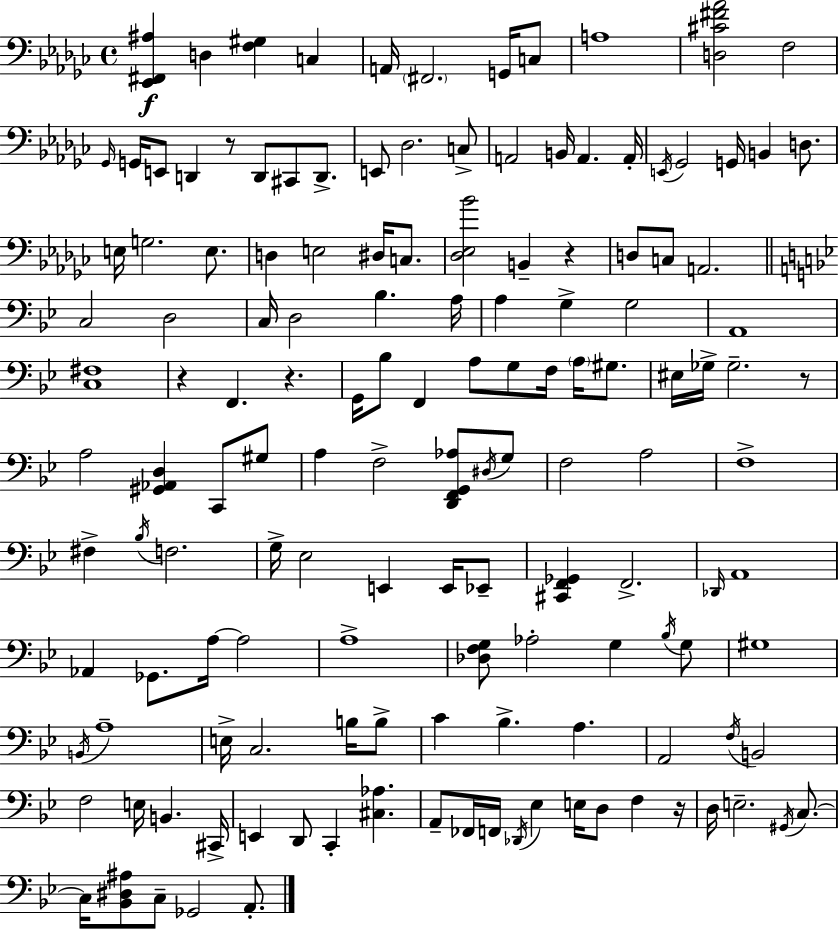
{
  \clef bass
  \time 4/4
  \defaultTimeSignature
  \key ees \minor
  <ees, fis, ais>4\f d4 <f gis>4 c4 | a,16 \parenthesize fis,2. g,16 c8 | a1 | <d cis' fis' aes'>2 f2 | \break \grace { ges,16 } g,16 e,8 d,4 r8 d,8 cis,8 d,8.-> | e,8 des2. c8-> | a,2 b,16 a,4. a,16-. | \acciaccatura { e,16 } ges,2 g,16 b,4 d8. | \break e16 g2. e8. | d4 e2 dis16 c8. | <des ees bes'>2 b,4-- r4 | d8 c8 a,2. | \break \bar "||" \break \key bes \major c2 d2 | c16 d2 bes4. a16 | a4 g4-> g2 | a,1 | \break <c fis>1 | r4 f,4. r4. | g,16 bes8 f,4 a8 g8 f16 \parenthesize a16 gis8. | eis16 ges16-> ges2.-- r8 | \break a2 <gis, aes, d>4 c,8 gis8 | a4 f2-> <d, f, g, aes>8 \acciaccatura { dis16 } g8 | f2 a2 | f1-> | \break fis4-> \acciaccatura { bes16 } f2. | g16-> ees2 e,4 e,16 ees,8-- | <cis, f, ges,>4 f,2.-> | \grace { des,16 } a,1 | \break aes,4 ges,8. a16~ a2 | a1-> | <des f g>8 aes2-. g4 \acciaccatura { bes16 } g8 | gis1 | \break \acciaccatura { b,16 } a1-- | e16-> c2. b16 b8-> | c'4 bes4.-> a4. | a,2 \acciaccatura { f16 } b,2 | \break f2 e16 b,4. cis,16-> | e,4 d,8 c,4-. <cis aes>4. | a,8-- fes,16 f,16 \acciaccatura { des,16 } ees4 e16 d8 f4 r16 | d16 e2.-- \acciaccatura { gis,16 } c8.~ | \break c16 <bes, dis ais>8 c8-- ges,2 a,8.-. | \bar "|."
}